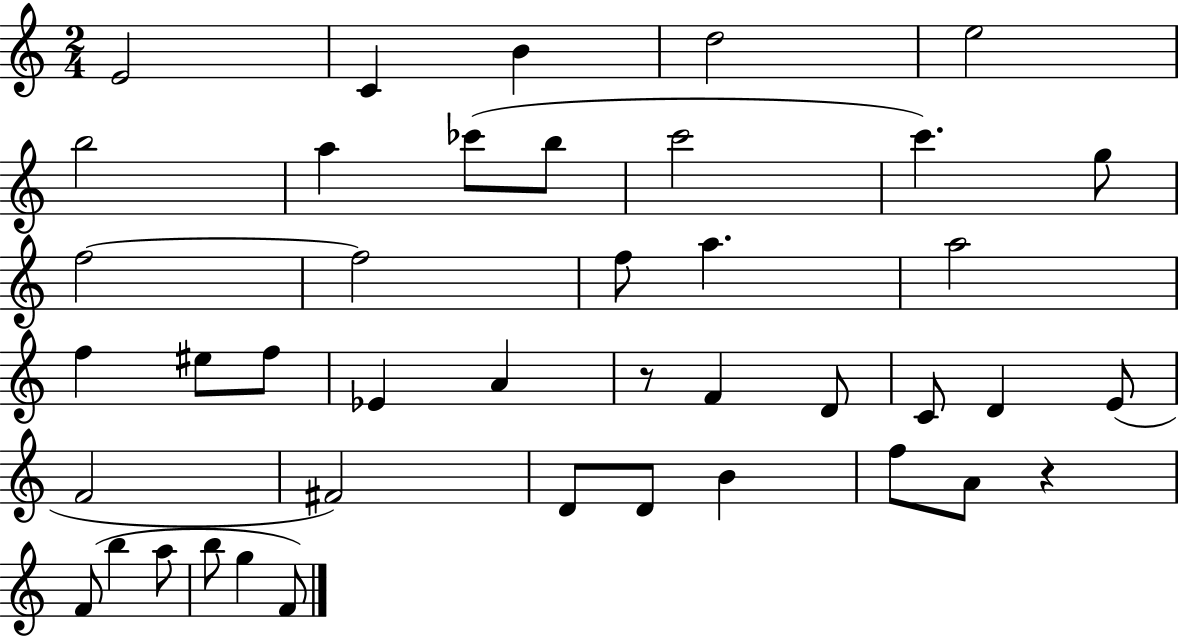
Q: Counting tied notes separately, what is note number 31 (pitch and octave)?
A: D4